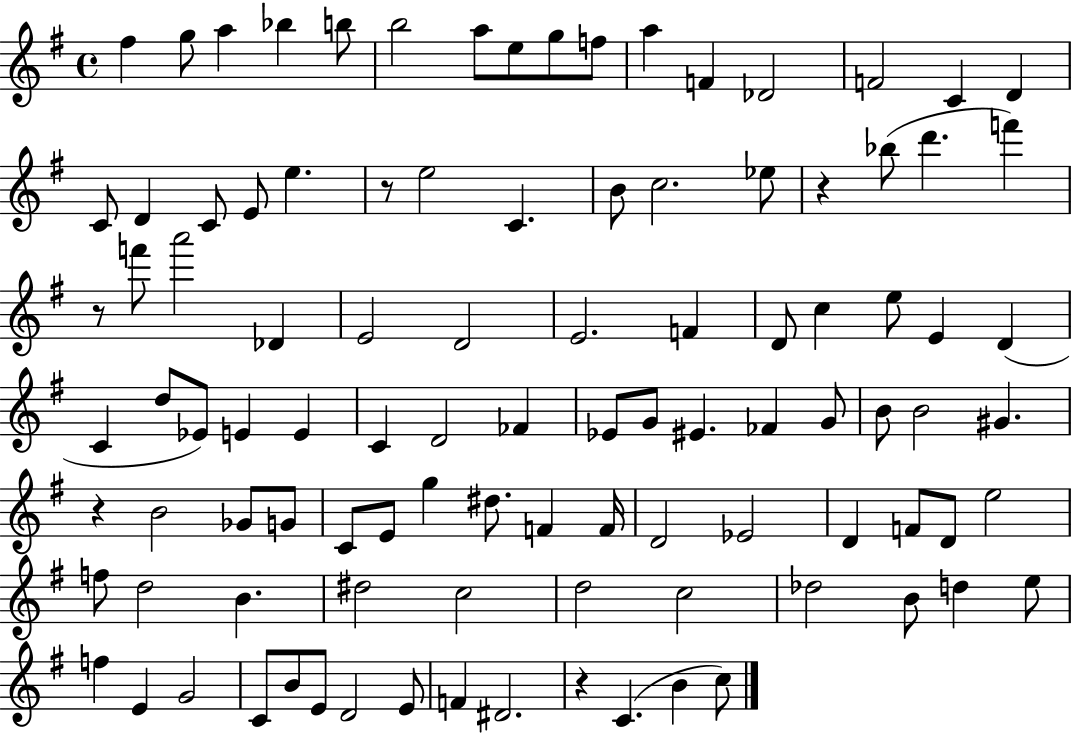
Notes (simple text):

F#5/q G5/e A5/q Bb5/q B5/e B5/h A5/e E5/e G5/e F5/e A5/q F4/q Db4/h F4/h C4/q D4/q C4/e D4/q C4/e E4/e E5/q. R/e E5/h C4/q. B4/e C5/h. Eb5/e R/q Bb5/e D6/q. F6/q R/e F6/e A6/h Db4/q E4/h D4/h E4/h. F4/q D4/e C5/q E5/e E4/q D4/q C4/q D5/e Eb4/e E4/q E4/q C4/q D4/h Fb4/q Eb4/e G4/e E#4/q. Fb4/q G4/e B4/e B4/h G#4/q. R/q B4/h Gb4/e G4/e C4/e E4/e G5/q D#5/e. F4/q F4/s D4/h Eb4/h D4/q F4/e D4/e E5/h F5/e D5/h B4/q. D#5/h C5/h D5/h C5/h Db5/h B4/e D5/q E5/e F5/q E4/q G4/h C4/e B4/e E4/e D4/h E4/e F4/q D#4/h. R/q C4/q. B4/q C5/e